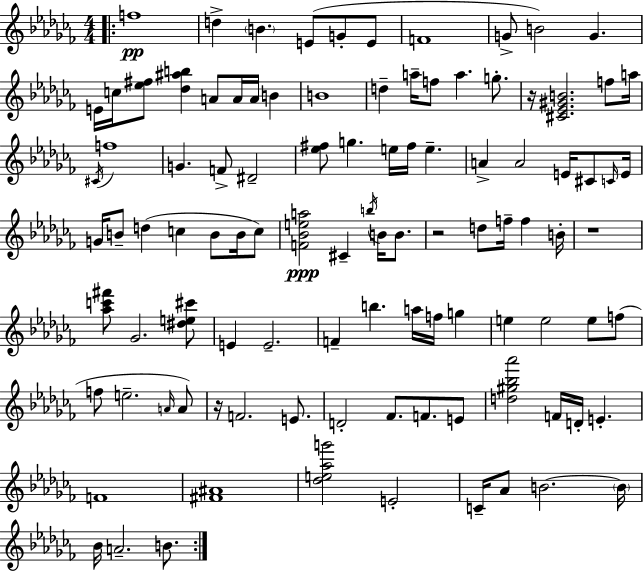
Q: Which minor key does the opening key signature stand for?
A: Ab minor